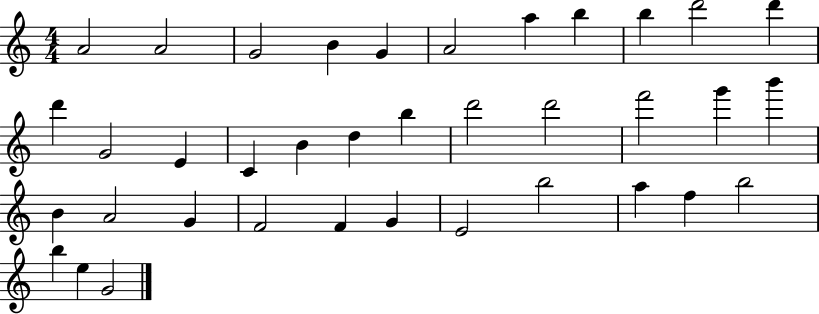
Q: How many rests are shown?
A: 0